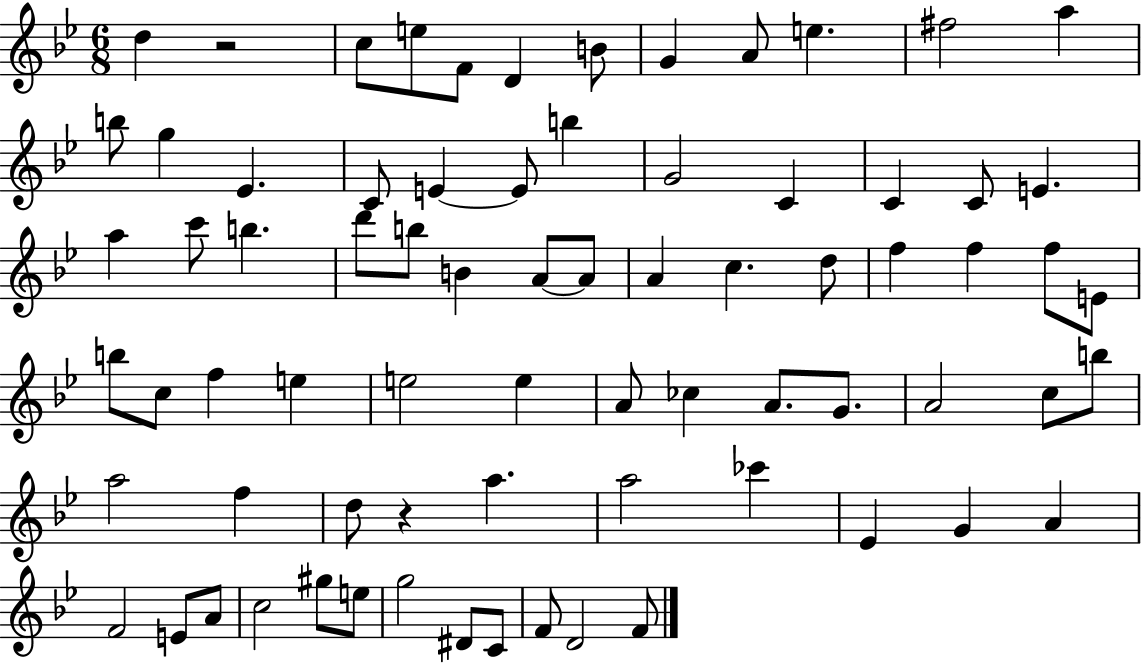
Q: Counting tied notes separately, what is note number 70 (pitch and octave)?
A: F4